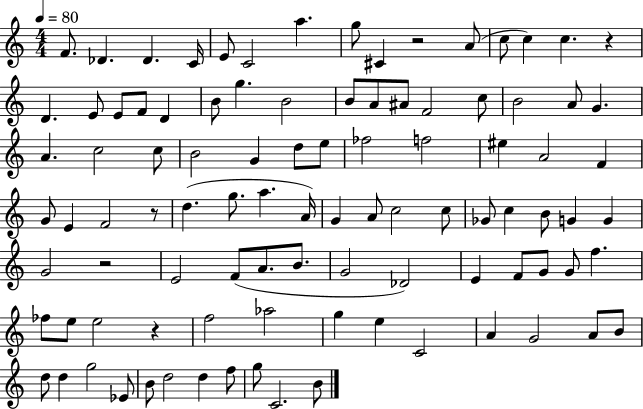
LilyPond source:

{
  \clef treble
  \numericTimeSignature
  \time 4/4
  \key c \major
  \tempo 4 = 80
  f'8. des'4. des'4. c'16 | e'8 c'2 a''4. | g''8 cis'4 r2 a'8( | c''8 c''4) c''4. r4 | \break d'4. e'8 e'8 f'8 d'4 | b'8 g''4. b'2 | b'8 a'8 ais'8 f'2 c''8 | b'2 a'8 g'4. | \break a'4. c''2 c''8 | b'2 g'4 d''8 e''8 | fes''2 f''2 | eis''4 a'2 f'4 | \break g'8 e'4 f'2 r8 | d''4.( g''8. a''4. a'16) | g'4 a'8 c''2 c''8 | ges'8 c''4 b'8 g'4 g'4 | \break g'2 r2 | e'2 f'8( a'8. b'8. | g'2 des'2) | e'4 f'8 g'8 g'8 f''4. | \break fes''8 e''8 e''2 r4 | f''2 aes''2 | g''4 e''4 c'2 | a'4 g'2 a'8 b'8 | \break d''8 d''4 g''2 ees'8 | b'8 d''2 d''4 f''8 | g''8 c'2. b'8 | \bar "|."
}